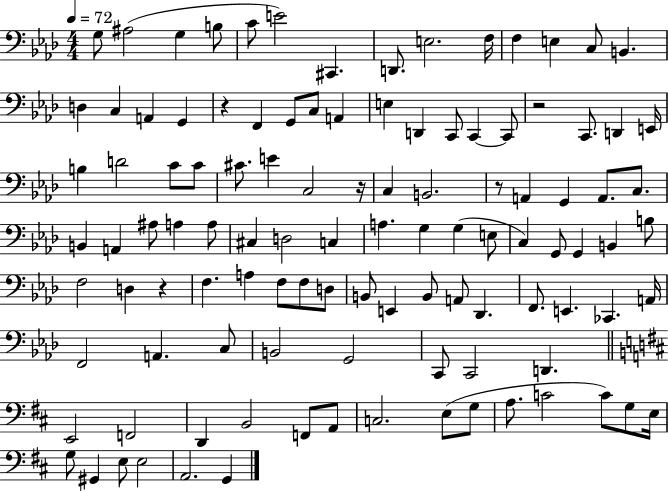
{
  \clef bass
  \numericTimeSignature
  \time 4/4
  \key aes \major
  \tempo 4 = 72
  g8 ais2( g4 b8 | c'8 e'2) cis,4. | d,8. e2. f16 | f4 e4 c8 b,4. | \break d4 c4 a,4 g,4 | r4 f,4 g,8 c8 a,4 | e4 d,4 c,8 c,4~ c,8 | r2 c,8. d,4 e,16 | \break b4 d'2 c'8 c'8 | cis'8. e'4 c2 r16 | c4 b,2. | r8 a,4 g,4 a,8. c8. | \break b,4 a,4 ais8 a4 a8 | cis4 d2 c4 | a4. g4 g4( e8 | c4) g,8 g,4 b,4 b8 | \break f2 d4 r4 | f4. a4 f8 f8 d8 | b,8 e,4 b,8 a,8 des,4. | f,8. e,4. ces,4. a,16 | \break f,2 a,4. c8 | b,2 g,2 | c,8 c,2 d,4. | \bar "||" \break \key d \major e,2 f,2 | d,4 b,2 f,8 a,8 | c2. e8( g8 | a8. c'2 c'8) g8 e16 | \break g8 gis,4 e8 e2 | a,2. g,4 | \bar "|."
}